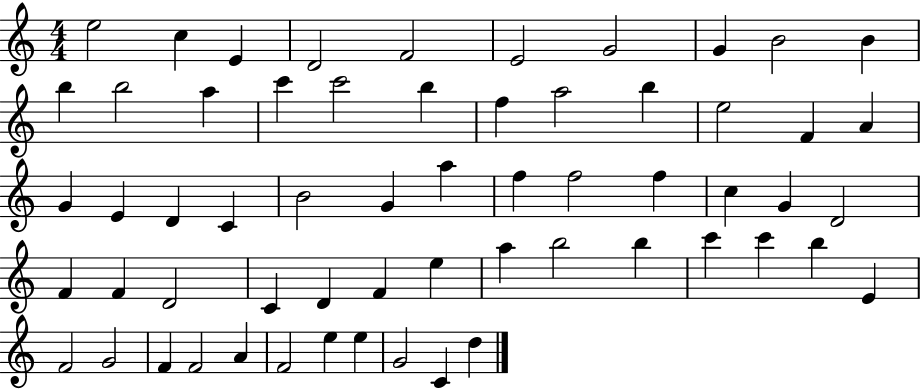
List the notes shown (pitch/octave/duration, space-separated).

E5/h C5/q E4/q D4/h F4/h E4/h G4/h G4/q B4/h B4/q B5/q B5/h A5/q C6/q C6/h B5/q F5/q A5/h B5/q E5/h F4/q A4/q G4/q E4/q D4/q C4/q B4/h G4/q A5/q F5/q F5/h F5/q C5/q G4/q D4/h F4/q F4/q D4/h C4/q D4/q F4/q E5/q A5/q B5/h B5/q C6/q C6/q B5/q E4/q F4/h G4/h F4/q F4/h A4/q F4/h E5/q E5/q G4/h C4/q D5/q